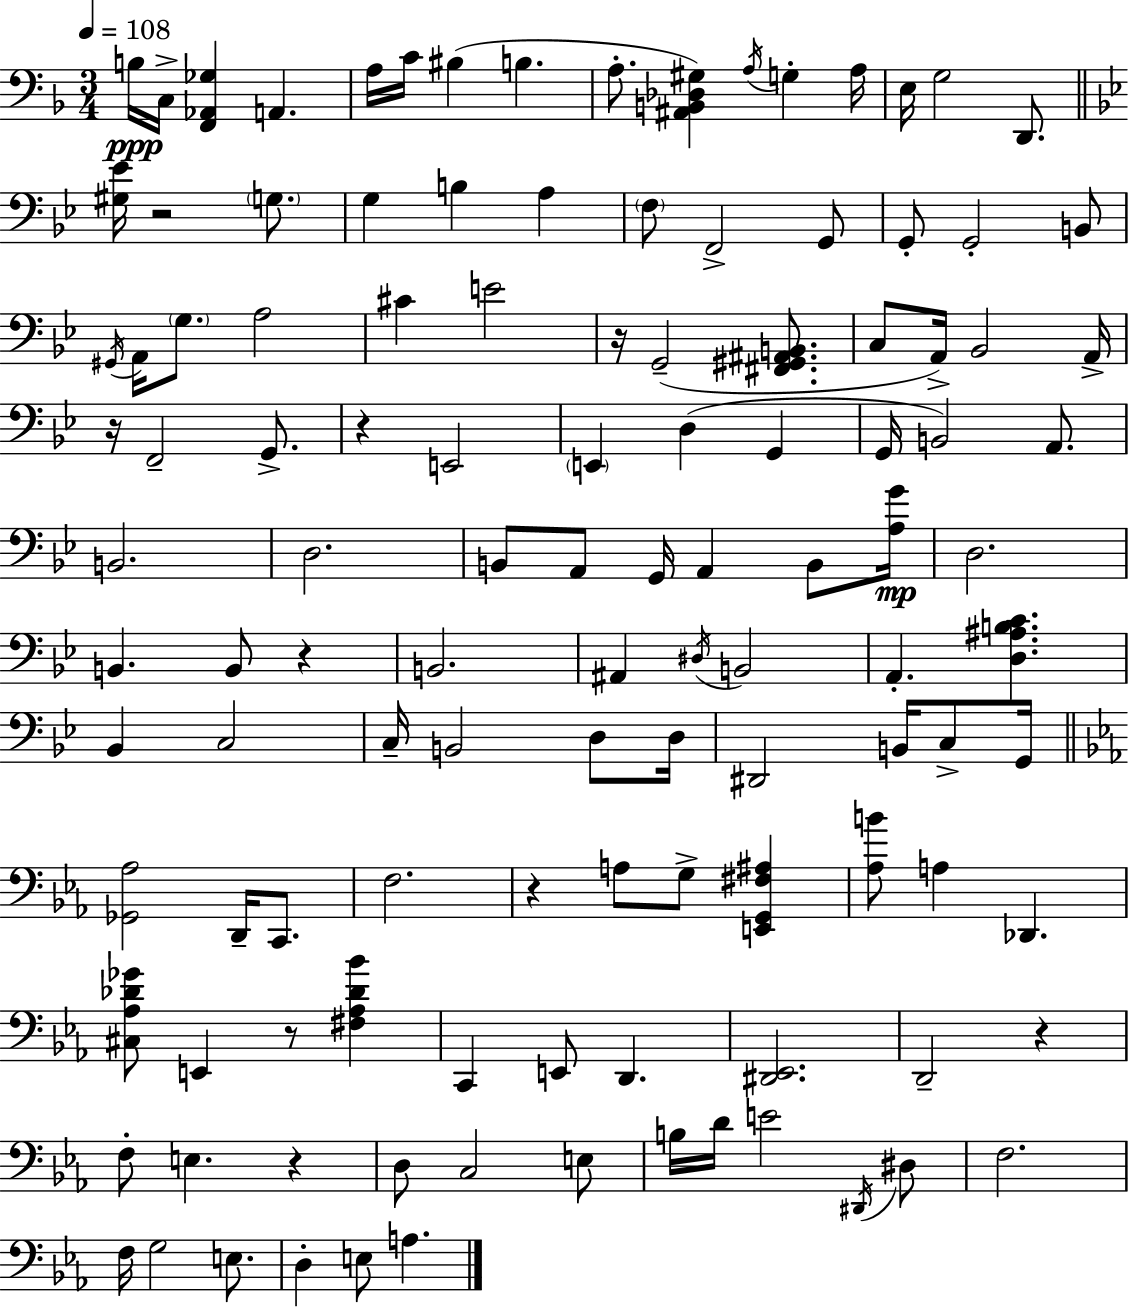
{
  \clef bass
  \numericTimeSignature
  \time 3/4
  \key f \major
  \tempo 4 = 108
  b16\ppp c16-> <f, aes, ges>4 a,4. | a16 c'16 bis4( b4. | a8.-. <ais, b, des gis>4) \acciaccatura { a16 } g4-. a16 | e16 g2 d,8. | \break \bar "||" \break \key bes \major <gis ees'>16 r2 \parenthesize g8. | g4 b4 a4 | \parenthesize f8 f,2-> g,8 | g,8-. g,2-. b,8 | \break \acciaccatura { gis,16 } a,16 \parenthesize g8. a2 | cis'4 e'2 | r16 g,2--( <fis, gis, ais, b,>8. | c8 a,16->) bes,2 a,16-> | \break r16 f,2-- g,8.-> | r4 e,2 | \parenthesize e,4 d4( g,4 | g,16 b,2) a,8. | \break b,2. | d2. | b,8 a,8 g,16 a,4 b,8 <a g'>16\mp | d2. | \break b,4. b,8 r4 | b,2. | ais,4 \acciaccatura { dis16 } b,2 | a,4.-. <d ais b c'>4. | \break bes,4 c2 | c16-- b,2 d8 d16 | dis,2 b,16 c8-> g,16 | \bar "||" \break \key ees \major <ges, aes>2 d,16-- c,8. | f2. | r4 a8 g8-> <e, g, fis ais>4 | <aes b'>8 a4 des,4. | \break <cis aes des' ges'>8 e,4 r8 <fis aes des' bes'>4 | c,4 e,8 d,4. | <dis, ees,>2. | d,2-- r4 | \break f8-. e4. r4 | d8 c2 e8 | b16 d'16 e'2 \acciaccatura { dis,16 } dis8 | f2. | \break f16 g2 e8. | d4-. e8 a4. | \bar "|."
}